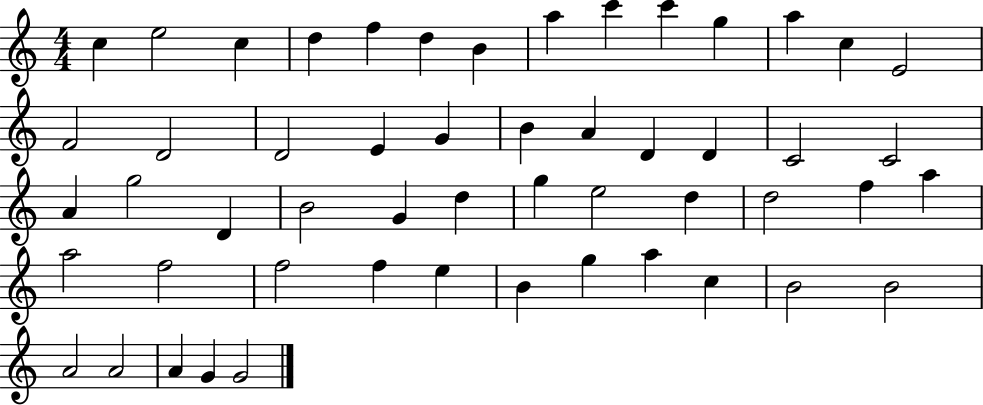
{
  \clef treble
  \numericTimeSignature
  \time 4/4
  \key c \major
  c''4 e''2 c''4 | d''4 f''4 d''4 b'4 | a''4 c'''4 c'''4 g''4 | a''4 c''4 e'2 | \break f'2 d'2 | d'2 e'4 g'4 | b'4 a'4 d'4 d'4 | c'2 c'2 | \break a'4 g''2 d'4 | b'2 g'4 d''4 | g''4 e''2 d''4 | d''2 f''4 a''4 | \break a''2 f''2 | f''2 f''4 e''4 | b'4 g''4 a''4 c''4 | b'2 b'2 | \break a'2 a'2 | a'4 g'4 g'2 | \bar "|."
}